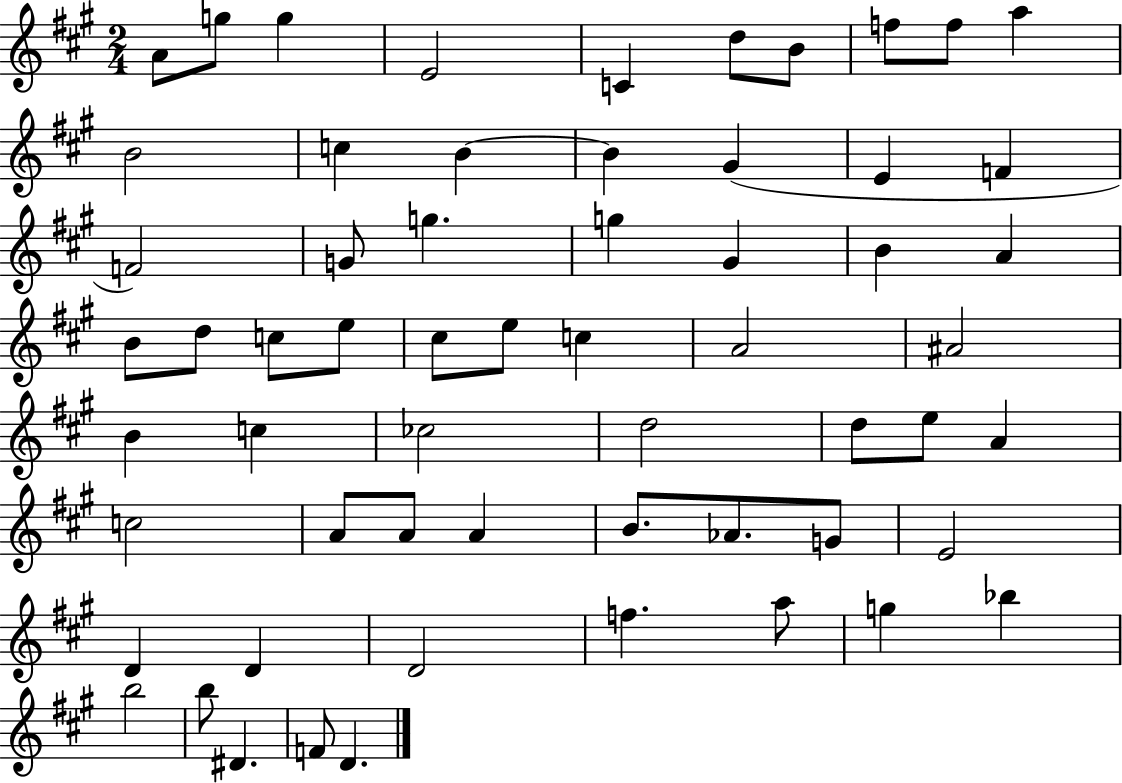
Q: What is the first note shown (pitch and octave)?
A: A4